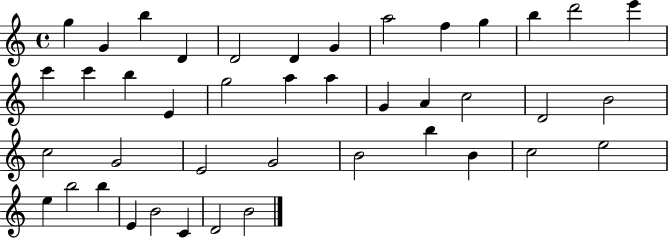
G5/q G4/q B5/q D4/q D4/h D4/q G4/q A5/h F5/q G5/q B5/q D6/h E6/q C6/q C6/q B5/q E4/q G5/h A5/q A5/q G4/q A4/q C5/h D4/h B4/h C5/h G4/h E4/h G4/h B4/h B5/q B4/q C5/h E5/h E5/q B5/h B5/q E4/q B4/h C4/q D4/h B4/h